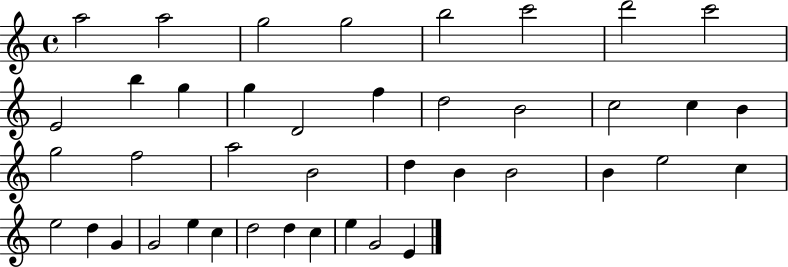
A5/h A5/h G5/h G5/h B5/h C6/h D6/h C6/h E4/h B5/q G5/q G5/q D4/h F5/q D5/h B4/h C5/h C5/q B4/q G5/h F5/h A5/h B4/h D5/q B4/q B4/h B4/q E5/h C5/q E5/h D5/q G4/q G4/h E5/q C5/q D5/h D5/q C5/q E5/q G4/h E4/q